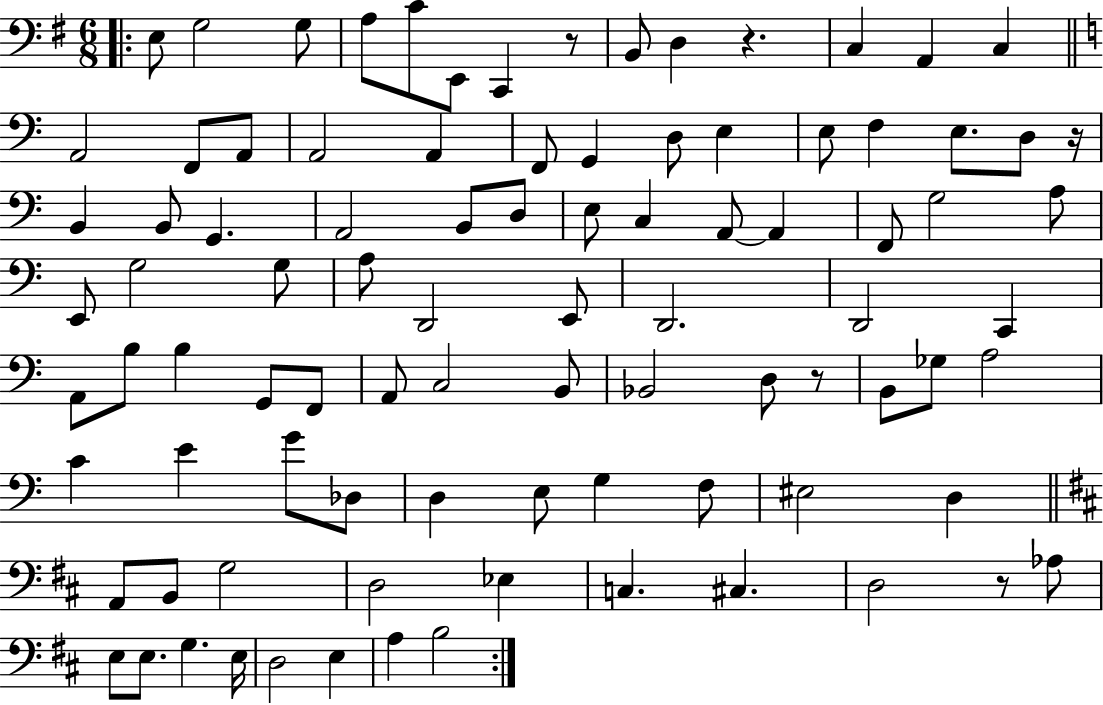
E3/e G3/h G3/e A3/e C4/e E2/e C2/q R/e B2/e D3/q R/q. C3/q A2/q C3/q A2/h F2/e A2/e A2/h A2/q F2/e G2/q D3/e E3/q E3/e F3/q E3/e. D3/e R/s B2/q B2/e G2/q. A2/h B2/e D3/e E3/e C3/q A2/e A2/q F2/e G3/h A3/e E2/e G3/h G3/e A3/e D2/h E2/e D2/h. D2/h C2/q A2/e B3/e B3/q G2/e F2/e A2/e C3/h B2/e Bb2/h D3/e R/e B2/e Gb3/e A3/h C4/q E4/q G4/e Db3/e D3/q E3/e G3/q F3/e E#3/h D3/q A2/e B2/e G3/h D3/h Eb3/q C3/q. C#3/q. D3/h R/e Ab3/e E3/e E3/e. G3/q. E3/s D3/h E3/q A3/q B3/h